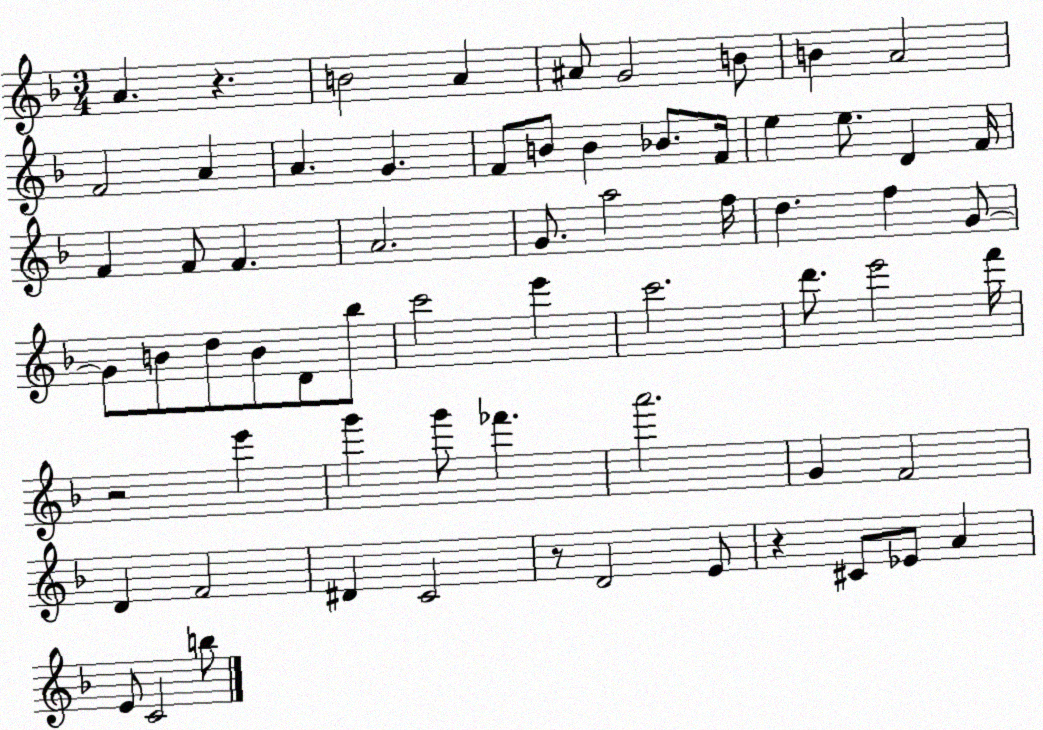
X:1
T:
M:3/4
L:1/8
K:F
A3 z3 | =B4 A2 | ^A G4 =B | =B2 A4 |
F4 A2 | A3 G3 | F =B =B2 _B3/2 F/2 | e2 e3/2 D2 F/2 |
F2 F F3 | A6 | G3/2 a4 f/2 | d3 f2 G- |
G =B d =B D _b | c'4 e'2 | c'6 | d'3/2 e'4 f'/2 |
z4 e'2 | g'2 g' _f'3 | a'6 | G2 F4 |
D2 F4 | ^D2 C4 | z D4 E | z2 ^C _E A2 |
E C4 =b |]